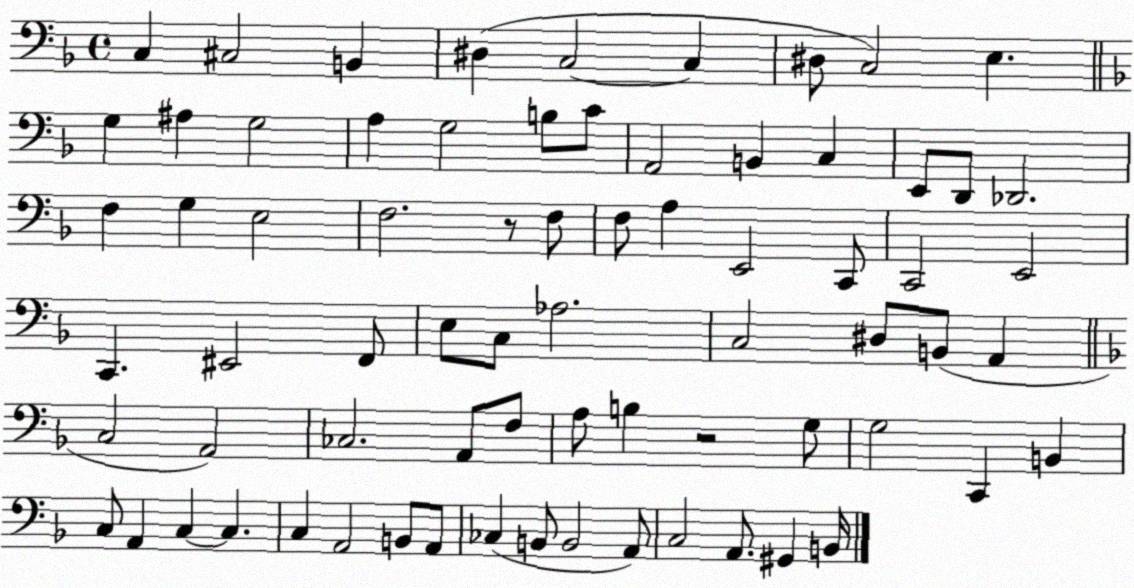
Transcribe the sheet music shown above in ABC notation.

X:1
T:
M:C
L:1/8
K:F clef=bass
C,2 ^C,4 =B,,2 | (^D,2 C,4- C,2 | ^D, C,4) E,3 ||
K:Dm clef=bass
G,2 ^A,2 G,4 | A,2 G,4 =B, C | A,,4 =B,,2 C,2 | E,, D,, _D,,6 |
F,2 G,2 E,4 | F,6 z F, | F, A,2 E,,4 C,, | C,,4 E,,4 |
C,,3 ^E,,4 F,, | E, C, _A,6 | C,4 ^D, (=B,, A,,2 ||
K:Dm clef=bass
C,4 A,,4) | _C,6 A,, F, | A, =B,2 z4 G, | G,4 C,,2 =B,,2 |
C, A,,2 C,2- C,3 | C,2 A,,4 =B,, A,, | (_C,2 =B,, =B,,4 A,,) | C,4 A,,3/2 ^G,,2 =B,,/2 |]